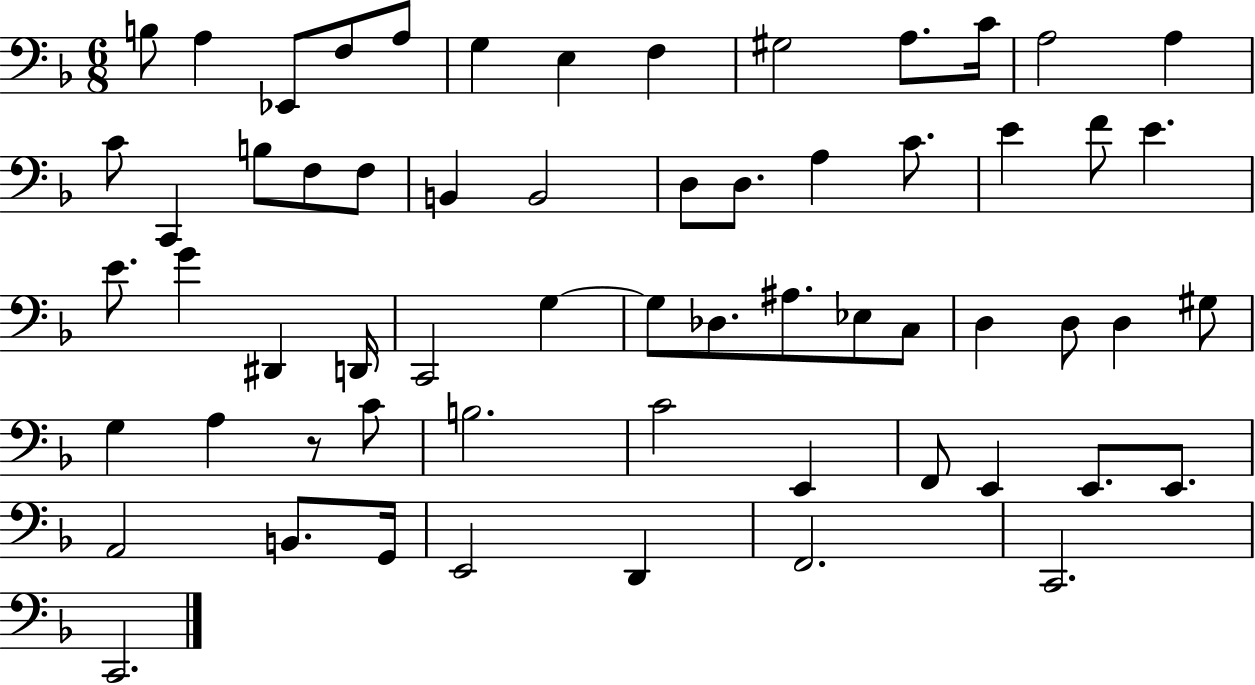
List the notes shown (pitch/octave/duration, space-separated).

B3/e A3/q Eb2/e F3/e A3/e G3/q E3/q F3/q G#3/h A3/e. C4/s A3/h A3/q C4/e C2/q B3/e F3/e F3/e B2/q B2/h D3/e D3/e. A3/q C4/e. E4/q F4/e E4/q. E4/e. G4/q D#2/q D2/s C2/h G3/q G3/e Db3/e. A#3/e. Eb3/e C3/e D3/q D3/e D3/q G#3/e G3/q A3/q R/e C4/e B3/h. C4/h E2/q F2/e E2/q E2/e. E2/e. A2/h B2/e. G2/s E2/h D2/q F2/h. C2/h. C2/h.